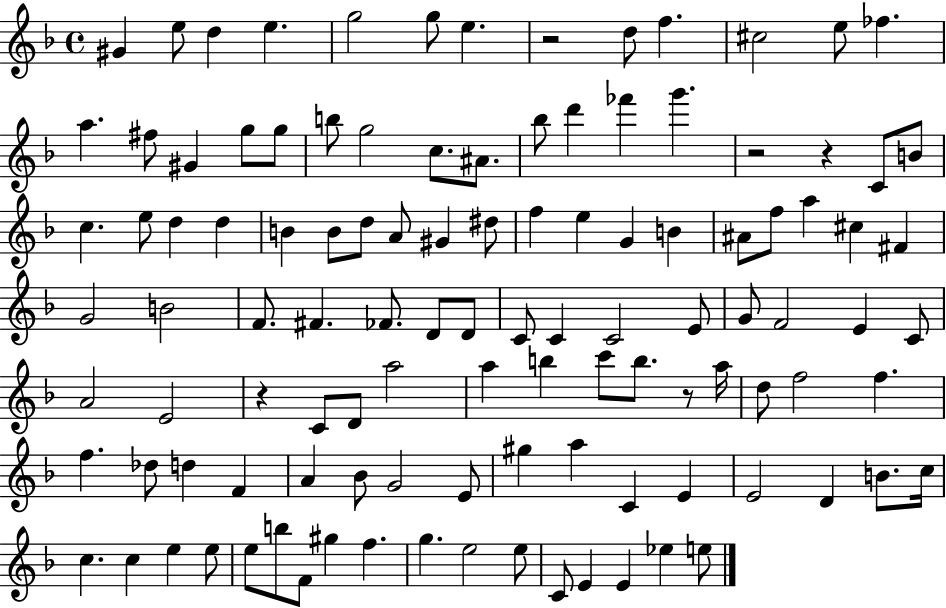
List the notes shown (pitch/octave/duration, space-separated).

G#4/q E5/e D5/q E5/q. G5/h G5/e E5/q. R/h D5/e F5/q. C#5/h E5/e Fb5/q. A5/q. F#5/e G#4/q G5/e G5/e B5/e G5/h C5/e. A#4/e. Bb5/e D6/q Fb6/q G6/q. R/h R/q C4/e B4/e C5/q. E5/e D5/q D5/q B4/q B4/e D5/e A4/e G#4/q D#5/e F5/q E5/q G4/q B4/q A#4/e F5/e A5/q C#5/q F#4/q G4/h B4/h F4/e. F#4/q. Fb4/e. D4/e D4/e C4/e C4/q C4/h E4/e G4/e F4/h E4/q C4/e A4/h E4/h R/q C4/e D4/e A5/h A5/q B5/q C6/e B5/e. R/e A5/s D5/e F5/h F5/q. F5/q. Db5/e D5/q F4/q A4/q Bb4/e G4/h E4/e G#5/q A5/q C4/q E4/q E4/h D4/q B4/e. C5/s C5/q. C5/q E5/q E5/e E5/e B5/e F4/e G#5/q F5/q. G5/q. E5/h E5/e C4/e E4/q E4/q Eb5/q E5/e